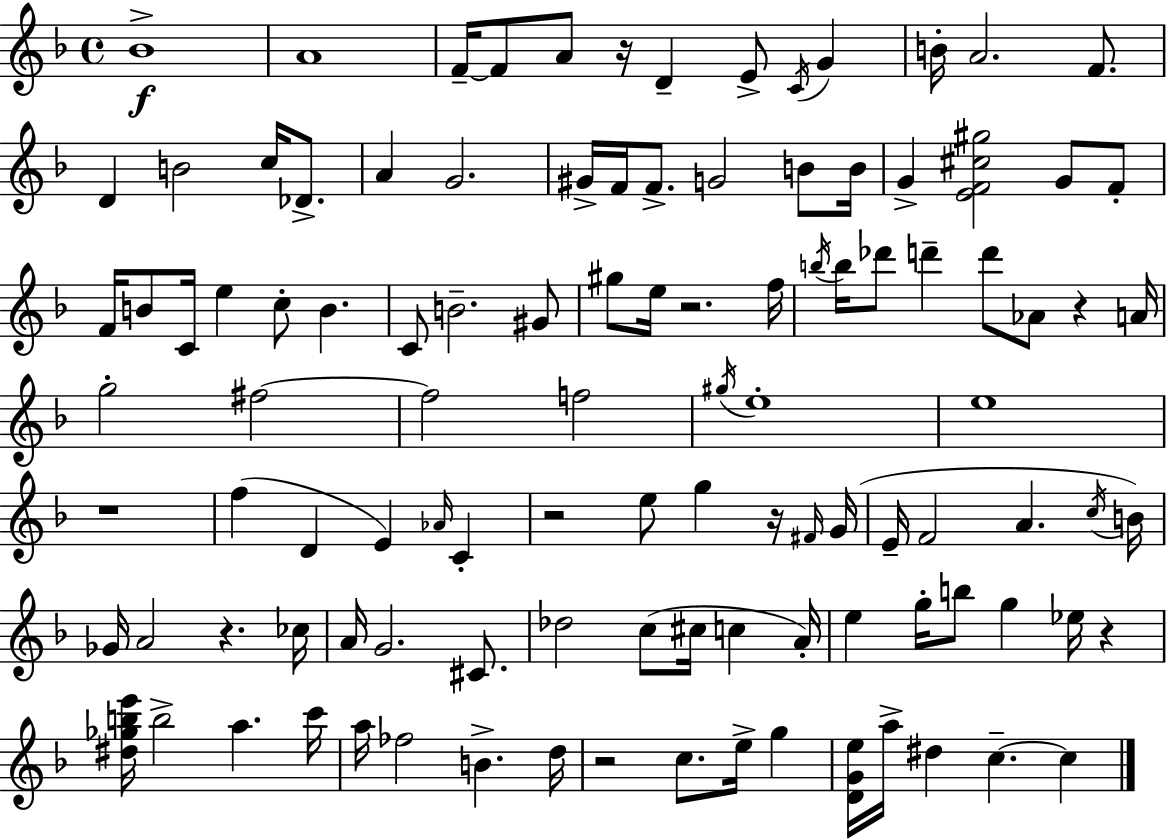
X:1
T:
M:C
L:1/8
K:Dm
!f!!accent!B8 | A8 | !tenuto!F/2- F A z/2 !tenuto!D2 !accent!E {/C/2} G2 | .=B/2 A6 F3/2 |
D2 =B4 c/2 !accent!_D3/2 | A2 G6 | !accent!^G/2 F/2 !accent!F3/2 =G4 =B =B/2 | !accent!G2 [EF^c^g]4 =G .F |
F/2 =B C/2 e2 .c =B3 | C !tenuto!=B6 ^G | ^g e/2 z6 f/2 | {/=b/2} =b/2 _d' !tenuto!=d'2 =d' _A z2 =A/2 |
.g4 ^f4- | ^f4 =f4 | {/^g/2} .e8 | e8 |
z8 | (f2 D2 E2) {_A/2} .C2 | z4 e g2 z/2 {^F/2} (G/2 | !tenuto!E/2 F4 A3 {/c/2} =B/2) |
_G/2 A4 z3 _c/2 | A/2 G6 ^C3/2 | _d4 (c ^c/2 =c2 .A/2) | e2 .g/2 =b g2 _e/2 z2 |
[^d_g=be']/2 !accent!=b4 a3 c'/2 | a/2 _f4 !accent!=B3 d/2 | z4 c3/2 !accent!e/2 g2 | [DGe]/2 !accent!a/2 ^d2 !tenuto!c3- c2 |]